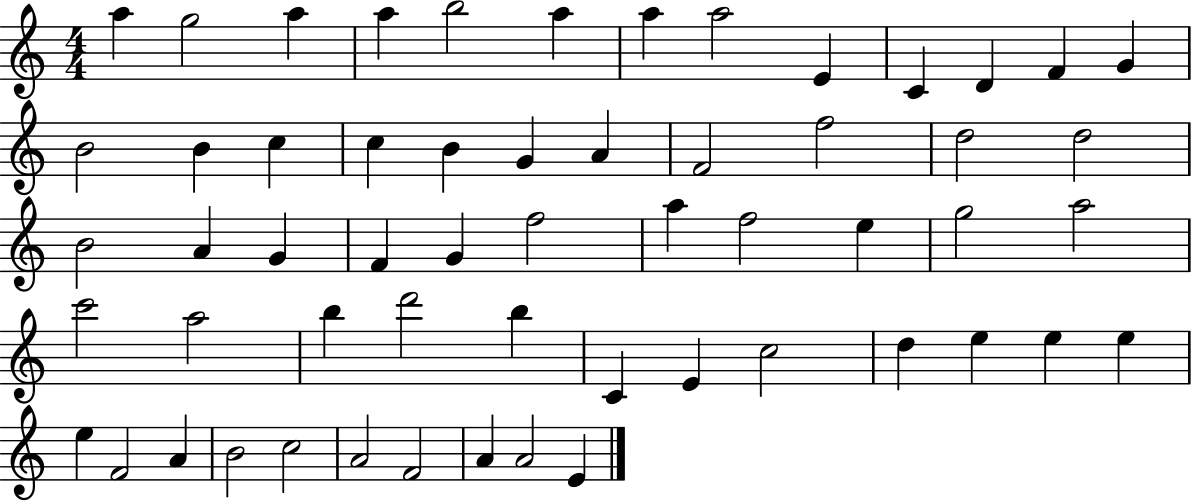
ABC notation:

X:1
T:
M:4/4
L:1/8
K:C
a2 g4 a2 | a2 b4 a2 | a2 a4 E2 | C2 D2 F2 G2 |
B4 B2 c2 | c2 B2 G2 A2 | F4 f4 | d4 d4 |
B4 A2 G2 | F2 G2 f4 | a2 f4 e2 | g4 a4 |
c'4 a4 | b2 d'4 b2 | C2 E2 c4 | d2 e2 e2 e2 |
e2 F4 A2 | B4 c4 | A4 F4 | A2 A4 E2 |]